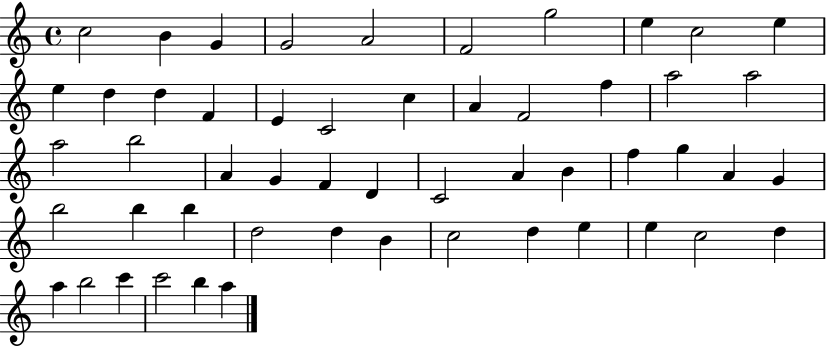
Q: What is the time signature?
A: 4/4